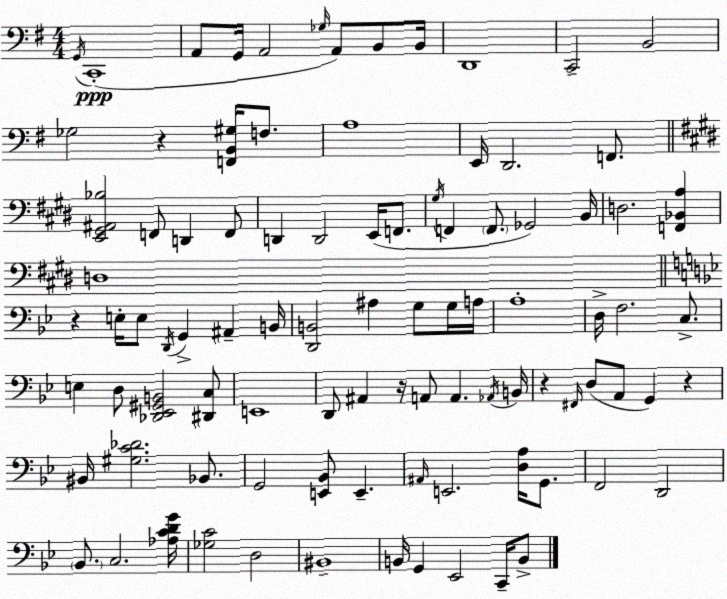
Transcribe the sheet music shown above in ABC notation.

X:1
T:
M:4/4
L:1/8
K:Em clef=bass
{/G,,/2} (!ppp!.C,,8 | A,, G,,/2 A,,4 {_G,/2} A,,) B,, B,,/2 | D,,8 | !tenuto!C,,4 B,,4 |
_G,4 z2 [=F,,B,,^G,]/2 =F,3/2 | A,8 | E,,/2 D,,6 =F,,3/2 ||
K:E clef=bass
[E,,G,,^A,,_B,]4 =F,, =D,,2 =F,, | =D,,2 =D,,4 (E,,/2 =F,,3/2 | {/G,/2} =F,,2 =F,,3/2 _G,,4) B,,/2 | =D,6 [=F,,_B,,A,]2 |
=D,8 ||
K:Bb clef=bass
z2 .=E,/2 =E, {/D,,/2} !accent!G,,2 !tenuto!^A,,2 =B,,/2 | [D,,=B,,]4 ^A,2 G, G,/2 =A,/2 | .A,8 | !accent!D,/2 F,6 !accent!C,3/2 |
=E,2 D, [_D,,_E,,^G,,=B,,]4 [^D,,C,] | =E,,8 | D,, ^A,,2 z/2 =A,, =A,,3 {/_A,,/2} =B,,/2 | z2 {^F,,/2} (D, A,, G,,2) z2 |
^B,,/2 [^G,C_D]6 _B,,3/2 | G,,4 [=E,,B,,] !tenuto!=E,,3 | {^A,,/2} =E,,6 [D,=A,]/2 G,,3/2 | F,,4 D,,4 |
B,,3/2 C,6 [_A,CDG]/2 | [_G,C]4 D,4 | !tenuto!^B,,8 | =B,,/2 G,,2 E,,4 !tenuto!C,,/2 !accent!=B,, |]